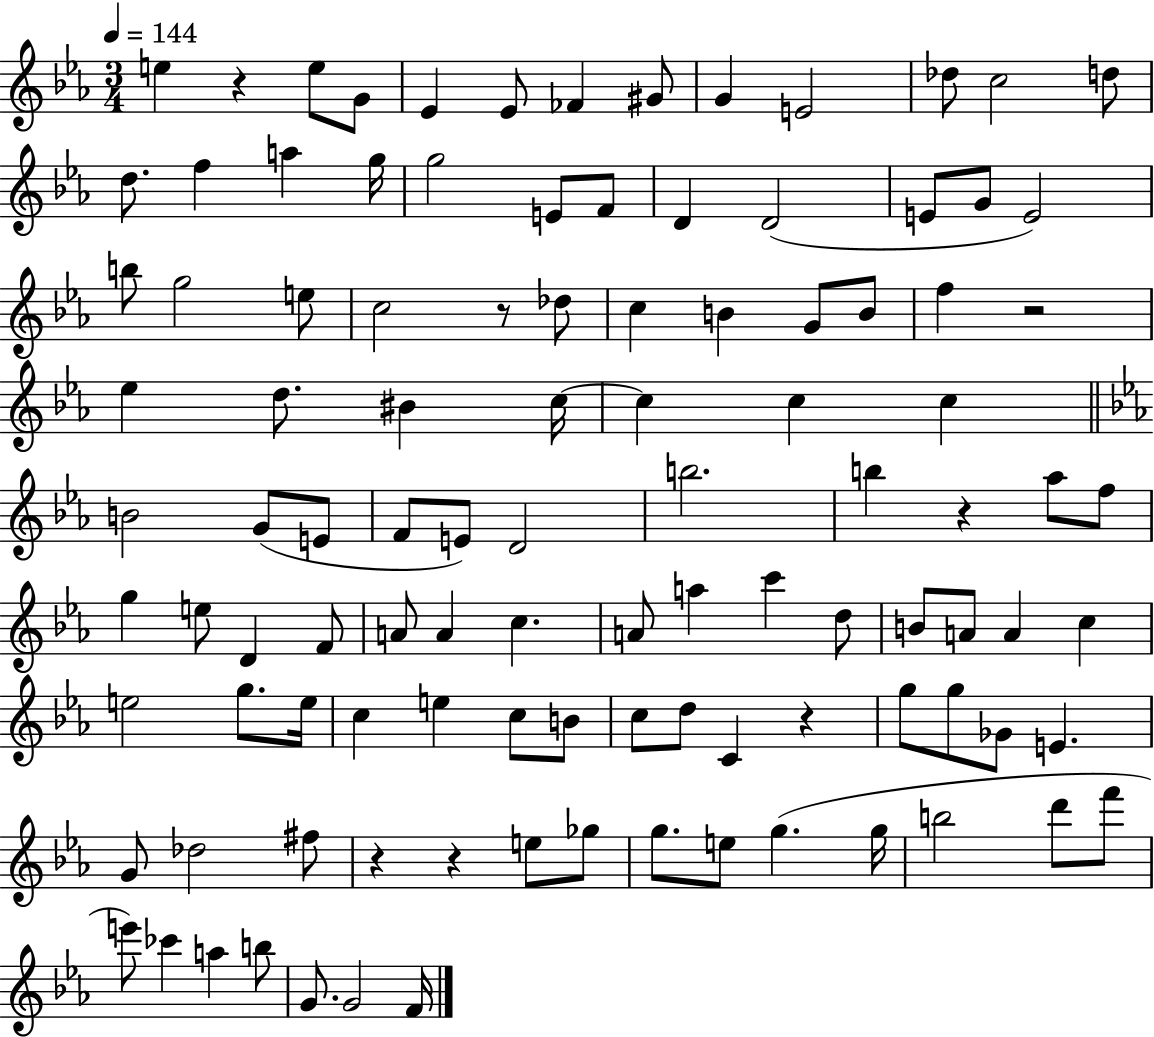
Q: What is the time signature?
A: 3/4